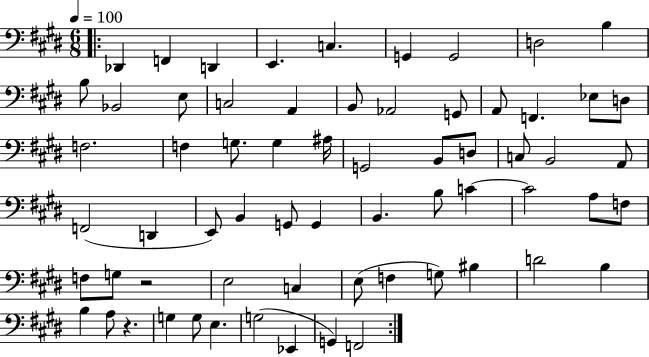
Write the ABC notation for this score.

X:1
T:
M:6/8
L:1/8
Q:1/4=100
K:E clef=bass
|: _D,,2 =F,,2 =D,,2 | E,,3 =C,3 | =G,,2 =G,,4 | =D,4 B,2 |
B, _B,,4 E, | =C,4 A,,2 | B,, _A,,4 =G,, | A,, =F,,3 _E, =D, |
=F,6 | =F,2 =G,3/2 =G,2 ^A,/2 | =G,,4 B,, =D, | =C, B,,4 A,, |
(=F,,4 =D,,2 | E,,) B,,2 =G,, =G,,2 | B,,3 B, =C2- | =C4 A, =F, |
=F, =G, z4 | E,4 =C,2 | (E, =F,2 =G,) ^B,2 | =D4 B,2 |
B,2 A, z3 | =G,2 =G, E,3 | (=G,4 _E,,2 | =G,,2) =F,,4 :|